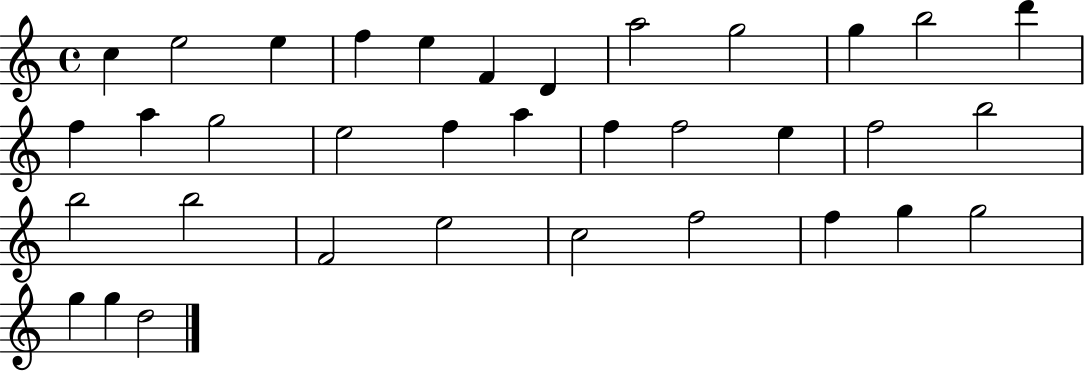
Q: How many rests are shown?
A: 0